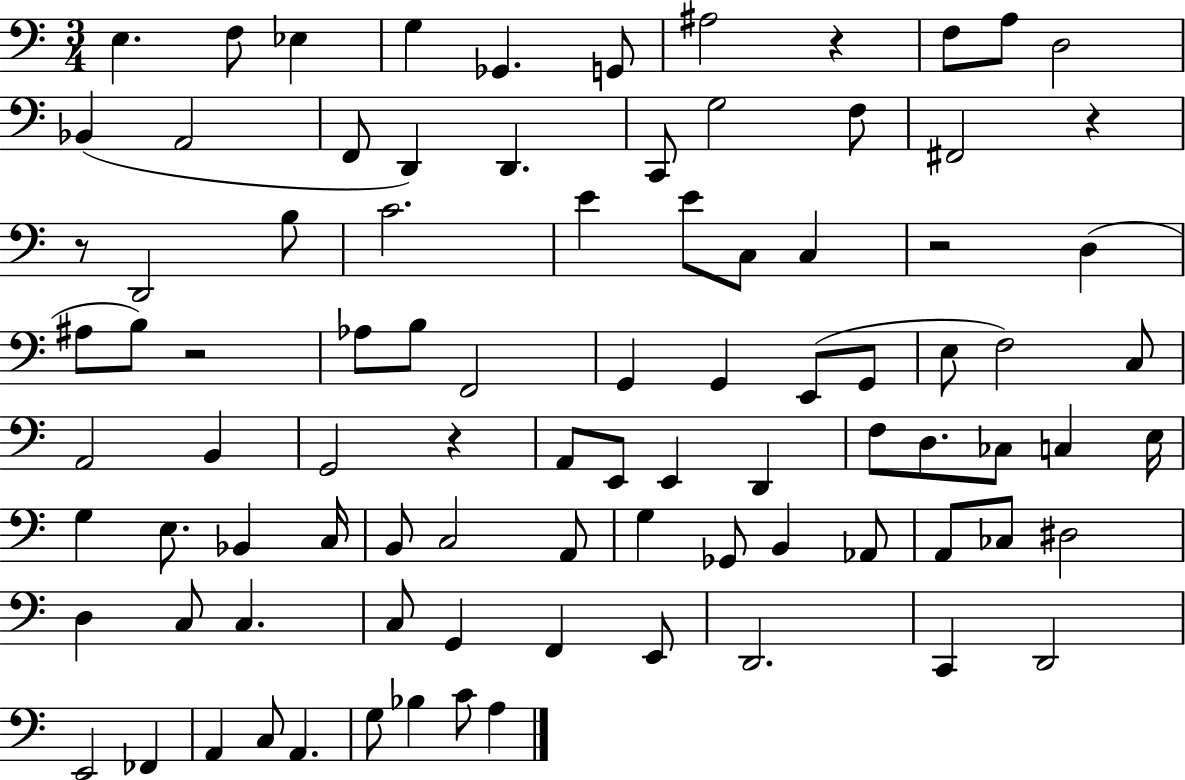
{
  \clef bass
  \numericTimeSignature
  \time 3/4
  \key c \major
  e4. f8 ees4 | g4 ges,4. g,8 | ais2 r4 | f8 a8 d2 | \break bes,4( a,2 | f,8 d,4) d,4. | c,8 g2 f8 | fis,2 r4 | \break r8 d,2 b8 | c'2. | e'4 e'8 c8 c4 | r2 d4( | \break ais8 b8) r2 | aes8 b8 f,2 | g,4 g,4 e,8( g,8 | e8 f2) c8 | \break a,2 b,4 | g,2 r4 | a,8 e,8 e,4 d,4 | f8 d8. ces8 c4 e16 | \break g4 e8. bes,4 c16 | b,8 c2 a,8 | g4 ges,8 b,4 aes,8 | a,8 ces8 dis2 | \break d4 c8 c4. | c8 g,4 f,4 e,8 | d,2. | c,4 d,2 | \break e,2 fes,4 | a,4 c8 a,4. | g8 bes4 c'8 a4 | \bar "|."
}